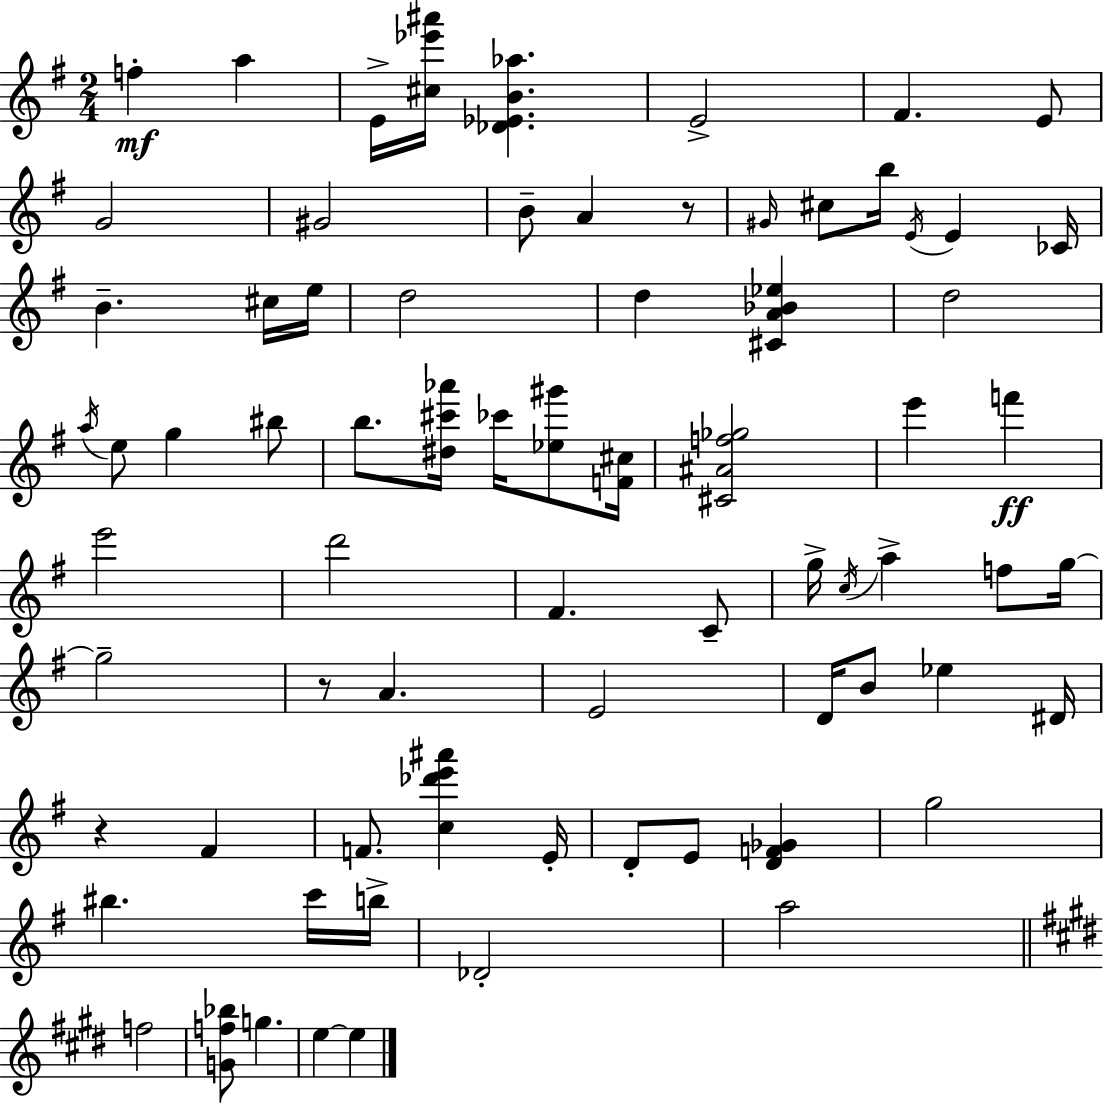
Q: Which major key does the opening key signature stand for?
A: G major